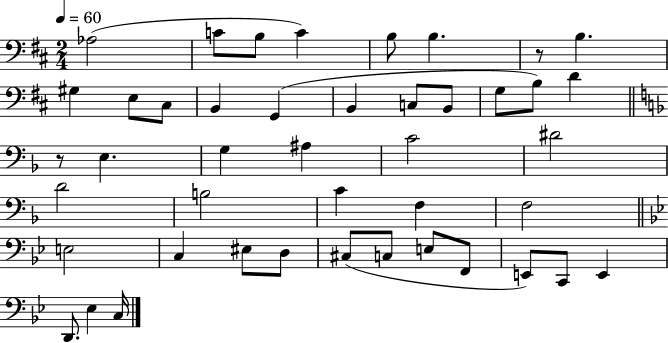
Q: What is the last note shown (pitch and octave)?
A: C3